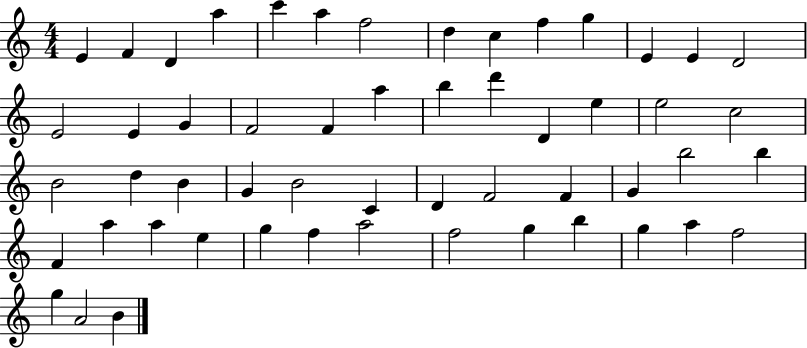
E4/q F4/q D4/q A5/q C6/q A5/q F5/h D5/q C5/q F5/q G5/q E4/q E4/q D4/h E4/h E4/q G4/q F4/h F4/q A5/q B5/q D6/q D4/q E5/q E5/h C5/h B4/h D5/q B4/q G4/q B4/h C4/q D4/q F4/h F4/q G4/q B5/h B5/q F4/q A5/q A5/q E5/q G5/q F5/q A5/h F5/h G5/q B5/q G5/q A5/q F5/h G5/q A4/h B4/q